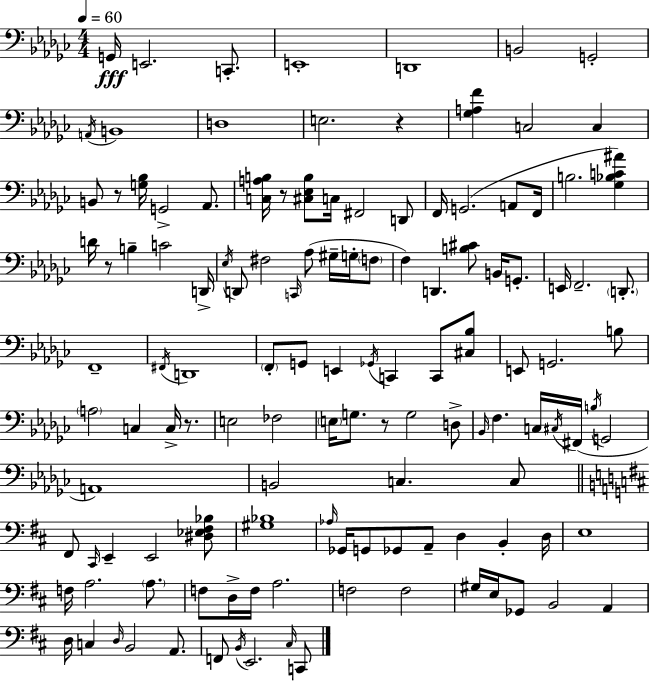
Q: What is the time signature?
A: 4/4